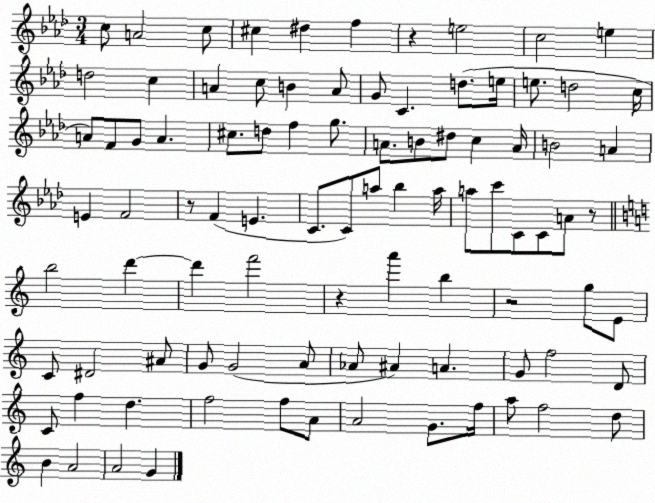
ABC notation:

X:1
T:
M:3/4
L:1/8
K:Ab
c =A4 c | ^c2 ^d2 f2 | z2 =e4 | c4 =e2 |
=d4 c2 | =A2 c =B2 =A | G C3 (=d3/2 =e/2 | =e3/2 =d4 c/2 |
=A) F G =A3 | ^c3/2 =d f2 g3/2 | =A3/2 =B ^d c2 =A/2 | =B4 =A2 |
=E2 F4 | z (F2 =E3 | C3/2 C) =a b2 =a/2 | =a c' C C =A z ||
K:C
b4 d'2- | d'2 f'4 | z2 a'2 b2 | z4 g E |
C ^D4 ^A | G (G4 A | _A ^A2) =A3 | G f4 D |
C f2 d3 | f4 f A | A4 G3/2 f/2 | a f4 d |
B2 A4 | A4 G2 |]